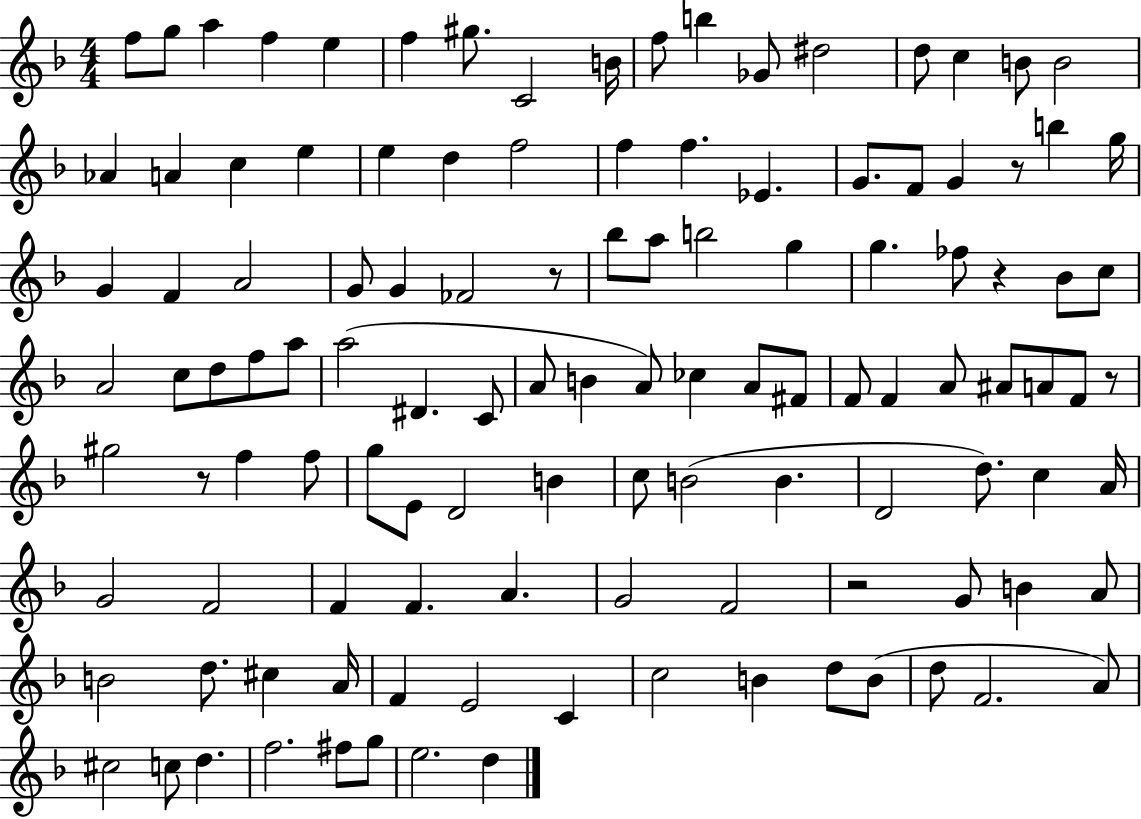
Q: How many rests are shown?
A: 6